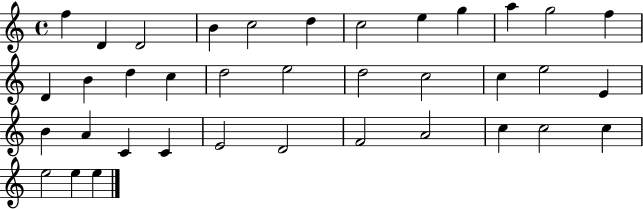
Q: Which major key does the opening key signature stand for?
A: C major